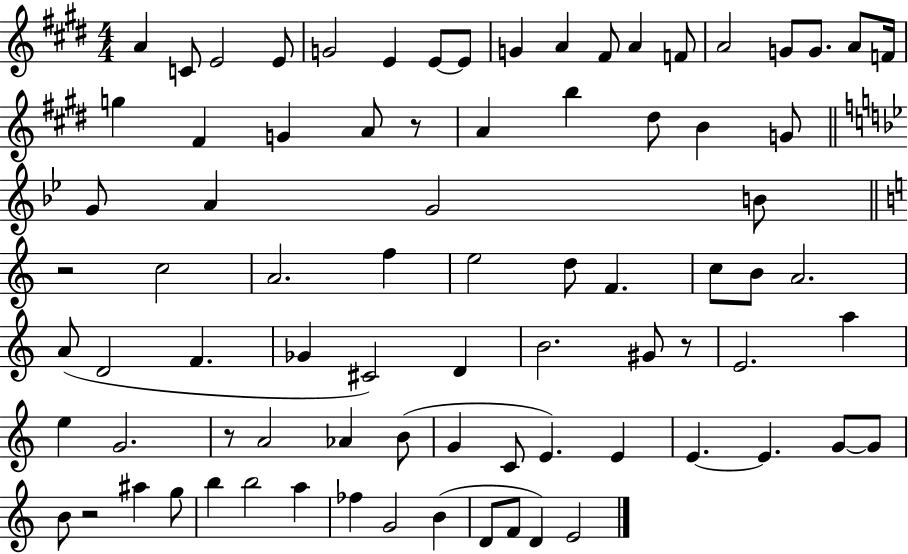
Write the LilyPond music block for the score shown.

{
  \clef treble
  \numericTimeSignature
  \time 4/4
  \key e \major
  a'4 c'8 e'2 e'8 | g'2 e'4 e'8~ e'8 | g'4 a'4 fis'8 a'4 f'8 | a'2 g'8 g'8. a'8 f'16 | \break g''4 fis'4 g'4 a'8 r8 | a'4 b''4 dis''8 b'4 g'8 | \bar "||" \break \key bes \major g'8 a'4 g'2 b'8 | \bar "||" \break \key a \minor r2 c''2 | a'2. f''4 | e''2 d''8 f'4. | c''8 b'8 a'2. | \break a'8( d'2 f'4. | ges'4 cis'2) d'4 | b'2. gis'8 r8 | e'2. a''4 | \break e''4 g'2. | r8 a'2 aes'4 b'8( | g'4 c'8 e'4.) e'4 | e'4.~ e'4. g'8~ g'8 | \break b'8 r2 ais''4 g''8 | b''4 b''2 a''4 | fes''4 g'2 b'4( | d'8 f'8 d'4) e'2 | \break \bar "|."
}